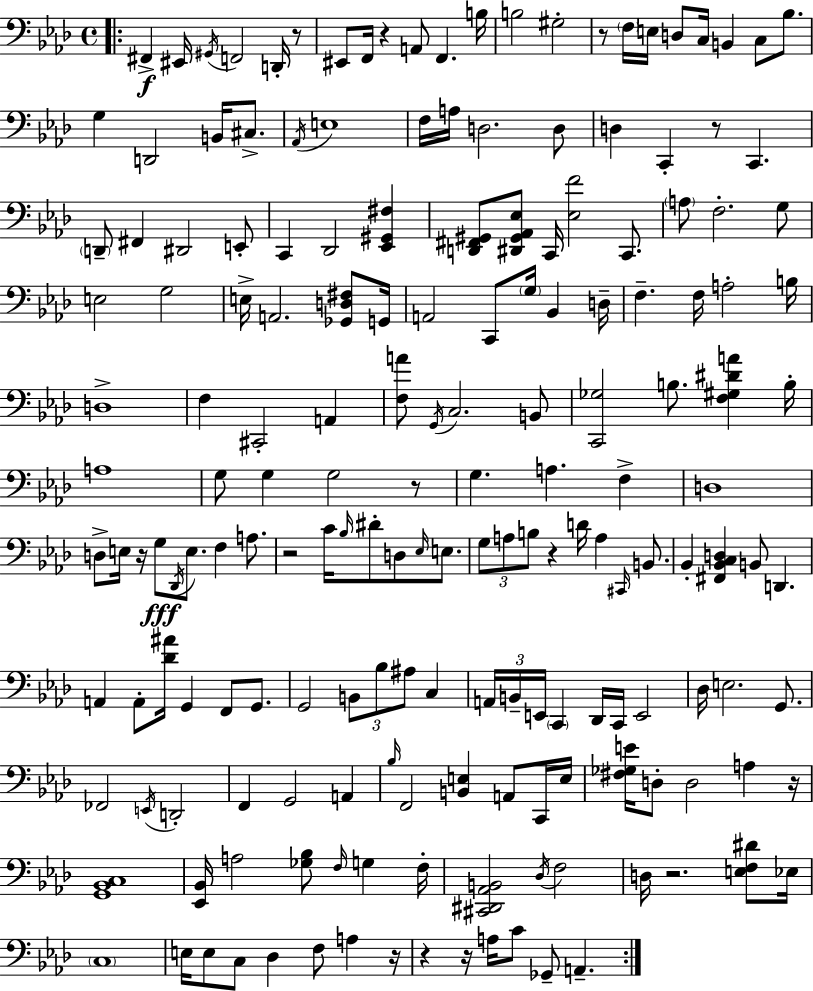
{
  \clef bass
  \time 4/4
  \defaultTimeSignature
  \key f \minor
  \repeat volta 2 { \bar ".|:" fis,4->\f eis,16 \acciaccatura { gis,16 } f,2 d,16-. r8 | eis,8 f,16 r4 a,8 f,4. b16 | b2 gis2-. | r8 \parenthesize f16 e16 d8 c16 b,4 c8 bes8. | \break g4 d,2 b,16 cis8.-> | \acciaccatura { aes,16 } e1 | f16 a16 d2. d8 | d4 c,4-. r8 c,4. | \break \parenthesize d,8-- fis,4 dis,2 e,8-. | c,4 des,2 <ees, gis, fis>4 | <d, fis, gis,>8 <dis, gis, aes, ees>8 c,16 <ees f'>2 c,8. | \parenthesize a8 f2.-. g8 | \break e2 g2 | e16-> a,2. <ges, d fis>8 g,16 | a,2 c,8 \parenthesize g16 bes,4 d16-- | f4.-- f16 a2-. b16 | \break d1-> | f4 cis,2-. a,4 | <f a'>8 \acciaccatura { g,16 } c2. b,8 | <c, ges>2 b8. <f gis dis' a'>4 b16-. | \break a1 | g8 g4 g2 r8 | g4. a4. f4-> | d1 | \break d8-> e16 r16 g8\fff \acciaccatura { des,16 } e8. f4 a8. | r2 c'16 \grace { bes16 } dis'8-. d8 \grace { ees16 } e8. | \tuplet 3/2 { g8 a8 b8 } r4 d'16 a4 \grace { cis,16 } b,8. | bes,4-. <fis, bes, c d>4 b,8 d,4. | \break a,4 a,8-. <des' ais'>16 g,4 f,8 g,8. | g,2 \tuplet 3/2 { b,8 bes8 ais8 } c4 | \tuplet 3/2 { a,16 b,16-- e,16 } \parenthesize c,4 des,16 c,16 e,2 | des16 e2. g,8. | \break fes,2 \acciaccatura { e,16 } d,2-. | f,4 g,2 a,4 | \grace { bes16 } f,2 <b, e>4 a,8 c,16 e16 | <fis ges e'>16 d8-. d2 a4 r16 | \break <g, bes, c>1 | <ees, bes,>16 a2 <ges bes>8 \grace { f16 } g4 f16-. | <cis, dis, aes, b,>2 \acciaccatura { des16 } f2 | d16 r2. <e f dis'>8 ees16 | \break \parenthesize c1 | e16 e8 c8 des4 f8 a4 r16 | r4 r16 a16 c'8 ges,8-- a,4.-- | }
}